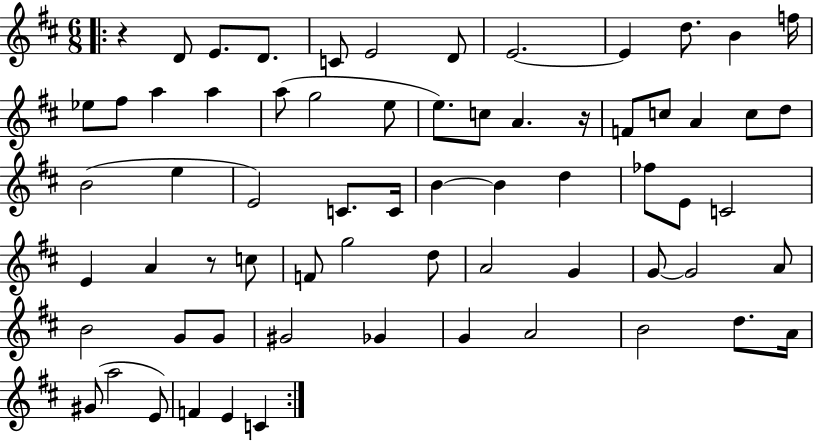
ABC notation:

X:1
T:
M:6/8
L:1/8
K:D
|: z2 D E3/2 D3/2 | =C E4 D | E6- | E2 d3/2 B2 =f/2 |
_e f a2 a2 | (a g4 e | e3/2) =c A3 z/2 | =F =c A2 =c d |
(B4 e2 | E4) =C3/2 =C/2 | B2- B2 d2 | _f E =C4 |
E2 A2 z =c | =F g4 d | A4 G2 | G- G4 A |
B4 G G | ^G4 _G2 | G2 A4 | B4 d3/2 A/2 |
(^G a4 E) | =F2 E2 =C2 :|